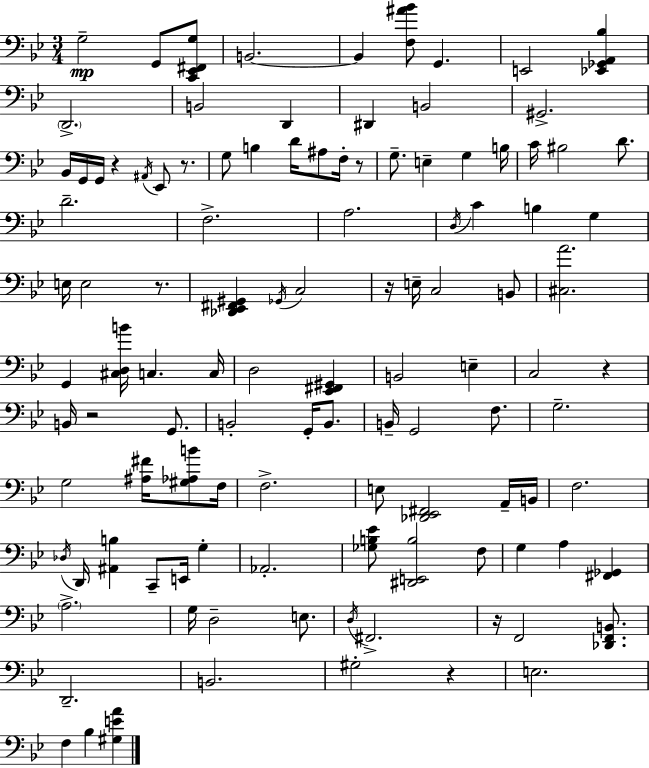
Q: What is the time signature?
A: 3/4